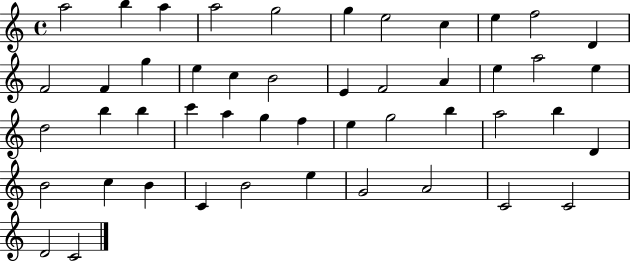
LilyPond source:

{
  \clef treble
  \time 4/4
  \defaultTimeSignature
  \key c \major
  a''2 b''4 a''4 | a''2 g''2 | g''4 e''2 c''4 | e''4 f''2 d'4 | \break f'2 f'4 g''4 | e''4 c''4 b'2 | e'4 f'2 a'4 | e''4 a''2 e''4 | \break d''2 b''4 b''4 | c'''4 a''4 g''4 f''4 | e''4 g''2 b''4 | a''2 b''4 d'4 | \break b'2 c''4 b'4 | c'4 b'2 e''4 | g'2 a'2 | c'2 c'2 | \break d'2 c'2 | \bar "|."
}